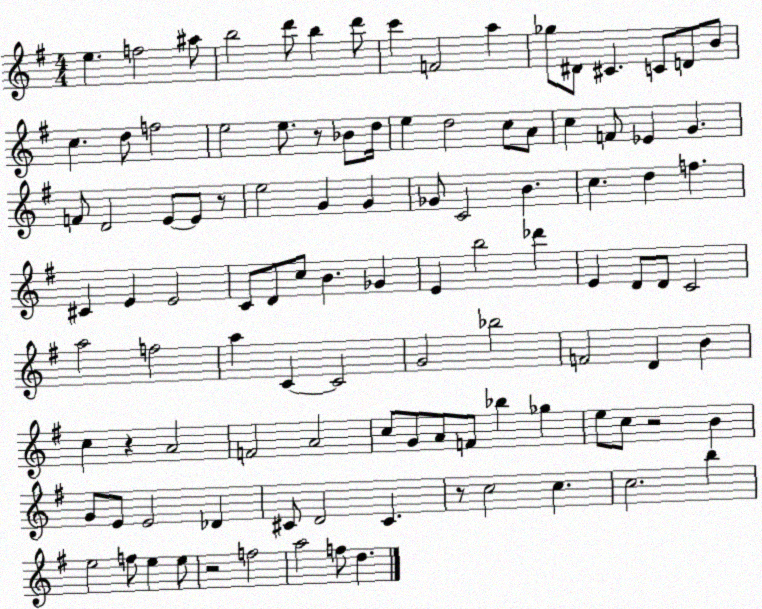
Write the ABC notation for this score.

X:1
T:
M:4/4
L:1/8
K:G
e3 =f4 ^a | b4 d' b2 d' | c'2 =F4 a2 | _g ^D ^C3 =C =D B |
c3 d =f4 | e4 e3/2 z _B d/2 | e2 d4 c A | c2 =F _E2 G3 |
=F D4 E- E z | e4 G2 G2 | _G C4 B3 | c3 d2 =f3 |
^C2 E2 E4 | C D c B3 _G2 | E2 b4 _d'2 | E2 D D C4 |
a4 =f4 | a2 C2- C4 | G4 _b4 | =F4 D2 B2 |
c2 z2 A4 | =F4 A4 | c G A =F _b2 _g2 | e c z4 B2 |
G E E4 _D2 | ^C D4 ^C3 | z c4 c3 | c6 b2 |
e4 =f e2 e | z4 =f4 | a4 =f d3 |]